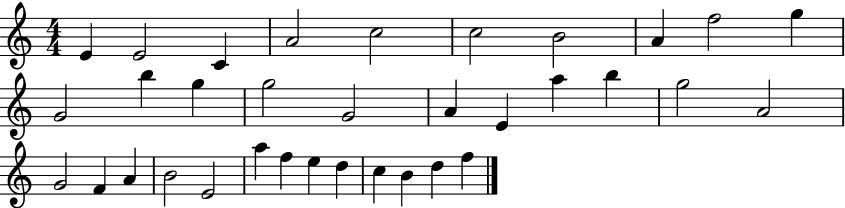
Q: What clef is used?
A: treble